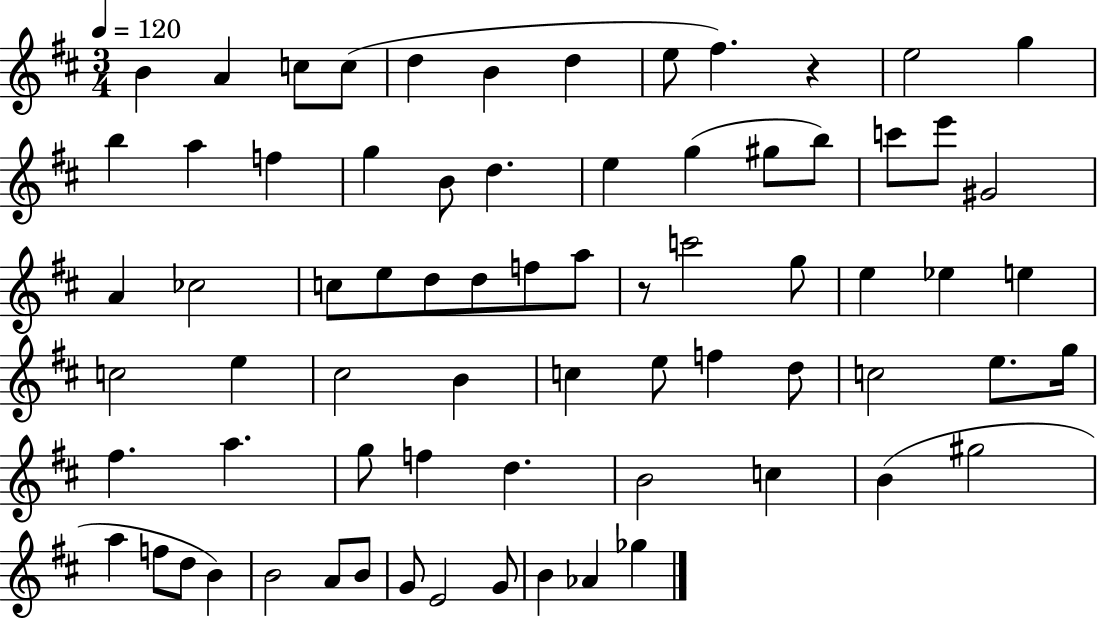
X:1
T:
M:3/4
L:1/8
Q:1/4=120
K:D
B2 A2 =c (=c | d2 B2 d2 | e f3) z2 | e4 g2 |
b2 a2 =f2 | g2 B d3 | e2 (g2 ^g b) | =c' e' ^G4 |
A2 _c4 | =c e d d =f a | z =c'4 g | e2 _e2 =e2 |
=c4 e2 | c4 B2 | =c2 e =f2 d | =c4 e3/2 g/2 |
f3 a3 | g =f2 d3 | B4 =c2 | (B2 ^g4 |
a2 =f d B2) | B4 A B | G E4 G | B2 _A2 _g2 |]